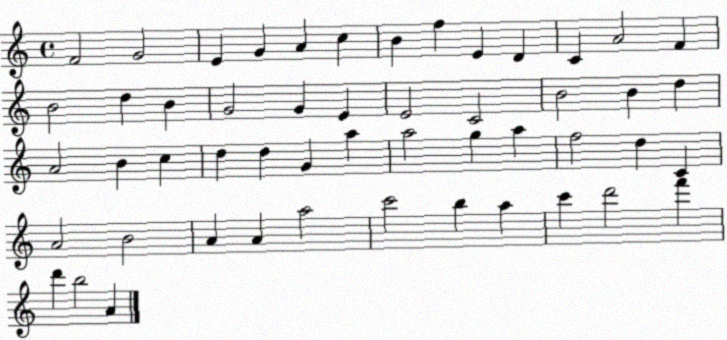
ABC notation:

X:1
T:
M:C
L:1/8
K:C
F4 G4 | E2 G2 A2 c2 | B2 f2 E2 D2 | C2 A4 F2 |
B4 d2 B2 | G4 G2 E2 | E4 C4 | B4 B2 d2 |
A4 B2 c2 | d2 d2 G2 a2 | a4 g2 a2 | f4 d2 C2 |
A4 B4 | A2 A2 a4 | c'4 b2 a2 | c'2 d'4 f'2 |
d'2 b4 A2 |]